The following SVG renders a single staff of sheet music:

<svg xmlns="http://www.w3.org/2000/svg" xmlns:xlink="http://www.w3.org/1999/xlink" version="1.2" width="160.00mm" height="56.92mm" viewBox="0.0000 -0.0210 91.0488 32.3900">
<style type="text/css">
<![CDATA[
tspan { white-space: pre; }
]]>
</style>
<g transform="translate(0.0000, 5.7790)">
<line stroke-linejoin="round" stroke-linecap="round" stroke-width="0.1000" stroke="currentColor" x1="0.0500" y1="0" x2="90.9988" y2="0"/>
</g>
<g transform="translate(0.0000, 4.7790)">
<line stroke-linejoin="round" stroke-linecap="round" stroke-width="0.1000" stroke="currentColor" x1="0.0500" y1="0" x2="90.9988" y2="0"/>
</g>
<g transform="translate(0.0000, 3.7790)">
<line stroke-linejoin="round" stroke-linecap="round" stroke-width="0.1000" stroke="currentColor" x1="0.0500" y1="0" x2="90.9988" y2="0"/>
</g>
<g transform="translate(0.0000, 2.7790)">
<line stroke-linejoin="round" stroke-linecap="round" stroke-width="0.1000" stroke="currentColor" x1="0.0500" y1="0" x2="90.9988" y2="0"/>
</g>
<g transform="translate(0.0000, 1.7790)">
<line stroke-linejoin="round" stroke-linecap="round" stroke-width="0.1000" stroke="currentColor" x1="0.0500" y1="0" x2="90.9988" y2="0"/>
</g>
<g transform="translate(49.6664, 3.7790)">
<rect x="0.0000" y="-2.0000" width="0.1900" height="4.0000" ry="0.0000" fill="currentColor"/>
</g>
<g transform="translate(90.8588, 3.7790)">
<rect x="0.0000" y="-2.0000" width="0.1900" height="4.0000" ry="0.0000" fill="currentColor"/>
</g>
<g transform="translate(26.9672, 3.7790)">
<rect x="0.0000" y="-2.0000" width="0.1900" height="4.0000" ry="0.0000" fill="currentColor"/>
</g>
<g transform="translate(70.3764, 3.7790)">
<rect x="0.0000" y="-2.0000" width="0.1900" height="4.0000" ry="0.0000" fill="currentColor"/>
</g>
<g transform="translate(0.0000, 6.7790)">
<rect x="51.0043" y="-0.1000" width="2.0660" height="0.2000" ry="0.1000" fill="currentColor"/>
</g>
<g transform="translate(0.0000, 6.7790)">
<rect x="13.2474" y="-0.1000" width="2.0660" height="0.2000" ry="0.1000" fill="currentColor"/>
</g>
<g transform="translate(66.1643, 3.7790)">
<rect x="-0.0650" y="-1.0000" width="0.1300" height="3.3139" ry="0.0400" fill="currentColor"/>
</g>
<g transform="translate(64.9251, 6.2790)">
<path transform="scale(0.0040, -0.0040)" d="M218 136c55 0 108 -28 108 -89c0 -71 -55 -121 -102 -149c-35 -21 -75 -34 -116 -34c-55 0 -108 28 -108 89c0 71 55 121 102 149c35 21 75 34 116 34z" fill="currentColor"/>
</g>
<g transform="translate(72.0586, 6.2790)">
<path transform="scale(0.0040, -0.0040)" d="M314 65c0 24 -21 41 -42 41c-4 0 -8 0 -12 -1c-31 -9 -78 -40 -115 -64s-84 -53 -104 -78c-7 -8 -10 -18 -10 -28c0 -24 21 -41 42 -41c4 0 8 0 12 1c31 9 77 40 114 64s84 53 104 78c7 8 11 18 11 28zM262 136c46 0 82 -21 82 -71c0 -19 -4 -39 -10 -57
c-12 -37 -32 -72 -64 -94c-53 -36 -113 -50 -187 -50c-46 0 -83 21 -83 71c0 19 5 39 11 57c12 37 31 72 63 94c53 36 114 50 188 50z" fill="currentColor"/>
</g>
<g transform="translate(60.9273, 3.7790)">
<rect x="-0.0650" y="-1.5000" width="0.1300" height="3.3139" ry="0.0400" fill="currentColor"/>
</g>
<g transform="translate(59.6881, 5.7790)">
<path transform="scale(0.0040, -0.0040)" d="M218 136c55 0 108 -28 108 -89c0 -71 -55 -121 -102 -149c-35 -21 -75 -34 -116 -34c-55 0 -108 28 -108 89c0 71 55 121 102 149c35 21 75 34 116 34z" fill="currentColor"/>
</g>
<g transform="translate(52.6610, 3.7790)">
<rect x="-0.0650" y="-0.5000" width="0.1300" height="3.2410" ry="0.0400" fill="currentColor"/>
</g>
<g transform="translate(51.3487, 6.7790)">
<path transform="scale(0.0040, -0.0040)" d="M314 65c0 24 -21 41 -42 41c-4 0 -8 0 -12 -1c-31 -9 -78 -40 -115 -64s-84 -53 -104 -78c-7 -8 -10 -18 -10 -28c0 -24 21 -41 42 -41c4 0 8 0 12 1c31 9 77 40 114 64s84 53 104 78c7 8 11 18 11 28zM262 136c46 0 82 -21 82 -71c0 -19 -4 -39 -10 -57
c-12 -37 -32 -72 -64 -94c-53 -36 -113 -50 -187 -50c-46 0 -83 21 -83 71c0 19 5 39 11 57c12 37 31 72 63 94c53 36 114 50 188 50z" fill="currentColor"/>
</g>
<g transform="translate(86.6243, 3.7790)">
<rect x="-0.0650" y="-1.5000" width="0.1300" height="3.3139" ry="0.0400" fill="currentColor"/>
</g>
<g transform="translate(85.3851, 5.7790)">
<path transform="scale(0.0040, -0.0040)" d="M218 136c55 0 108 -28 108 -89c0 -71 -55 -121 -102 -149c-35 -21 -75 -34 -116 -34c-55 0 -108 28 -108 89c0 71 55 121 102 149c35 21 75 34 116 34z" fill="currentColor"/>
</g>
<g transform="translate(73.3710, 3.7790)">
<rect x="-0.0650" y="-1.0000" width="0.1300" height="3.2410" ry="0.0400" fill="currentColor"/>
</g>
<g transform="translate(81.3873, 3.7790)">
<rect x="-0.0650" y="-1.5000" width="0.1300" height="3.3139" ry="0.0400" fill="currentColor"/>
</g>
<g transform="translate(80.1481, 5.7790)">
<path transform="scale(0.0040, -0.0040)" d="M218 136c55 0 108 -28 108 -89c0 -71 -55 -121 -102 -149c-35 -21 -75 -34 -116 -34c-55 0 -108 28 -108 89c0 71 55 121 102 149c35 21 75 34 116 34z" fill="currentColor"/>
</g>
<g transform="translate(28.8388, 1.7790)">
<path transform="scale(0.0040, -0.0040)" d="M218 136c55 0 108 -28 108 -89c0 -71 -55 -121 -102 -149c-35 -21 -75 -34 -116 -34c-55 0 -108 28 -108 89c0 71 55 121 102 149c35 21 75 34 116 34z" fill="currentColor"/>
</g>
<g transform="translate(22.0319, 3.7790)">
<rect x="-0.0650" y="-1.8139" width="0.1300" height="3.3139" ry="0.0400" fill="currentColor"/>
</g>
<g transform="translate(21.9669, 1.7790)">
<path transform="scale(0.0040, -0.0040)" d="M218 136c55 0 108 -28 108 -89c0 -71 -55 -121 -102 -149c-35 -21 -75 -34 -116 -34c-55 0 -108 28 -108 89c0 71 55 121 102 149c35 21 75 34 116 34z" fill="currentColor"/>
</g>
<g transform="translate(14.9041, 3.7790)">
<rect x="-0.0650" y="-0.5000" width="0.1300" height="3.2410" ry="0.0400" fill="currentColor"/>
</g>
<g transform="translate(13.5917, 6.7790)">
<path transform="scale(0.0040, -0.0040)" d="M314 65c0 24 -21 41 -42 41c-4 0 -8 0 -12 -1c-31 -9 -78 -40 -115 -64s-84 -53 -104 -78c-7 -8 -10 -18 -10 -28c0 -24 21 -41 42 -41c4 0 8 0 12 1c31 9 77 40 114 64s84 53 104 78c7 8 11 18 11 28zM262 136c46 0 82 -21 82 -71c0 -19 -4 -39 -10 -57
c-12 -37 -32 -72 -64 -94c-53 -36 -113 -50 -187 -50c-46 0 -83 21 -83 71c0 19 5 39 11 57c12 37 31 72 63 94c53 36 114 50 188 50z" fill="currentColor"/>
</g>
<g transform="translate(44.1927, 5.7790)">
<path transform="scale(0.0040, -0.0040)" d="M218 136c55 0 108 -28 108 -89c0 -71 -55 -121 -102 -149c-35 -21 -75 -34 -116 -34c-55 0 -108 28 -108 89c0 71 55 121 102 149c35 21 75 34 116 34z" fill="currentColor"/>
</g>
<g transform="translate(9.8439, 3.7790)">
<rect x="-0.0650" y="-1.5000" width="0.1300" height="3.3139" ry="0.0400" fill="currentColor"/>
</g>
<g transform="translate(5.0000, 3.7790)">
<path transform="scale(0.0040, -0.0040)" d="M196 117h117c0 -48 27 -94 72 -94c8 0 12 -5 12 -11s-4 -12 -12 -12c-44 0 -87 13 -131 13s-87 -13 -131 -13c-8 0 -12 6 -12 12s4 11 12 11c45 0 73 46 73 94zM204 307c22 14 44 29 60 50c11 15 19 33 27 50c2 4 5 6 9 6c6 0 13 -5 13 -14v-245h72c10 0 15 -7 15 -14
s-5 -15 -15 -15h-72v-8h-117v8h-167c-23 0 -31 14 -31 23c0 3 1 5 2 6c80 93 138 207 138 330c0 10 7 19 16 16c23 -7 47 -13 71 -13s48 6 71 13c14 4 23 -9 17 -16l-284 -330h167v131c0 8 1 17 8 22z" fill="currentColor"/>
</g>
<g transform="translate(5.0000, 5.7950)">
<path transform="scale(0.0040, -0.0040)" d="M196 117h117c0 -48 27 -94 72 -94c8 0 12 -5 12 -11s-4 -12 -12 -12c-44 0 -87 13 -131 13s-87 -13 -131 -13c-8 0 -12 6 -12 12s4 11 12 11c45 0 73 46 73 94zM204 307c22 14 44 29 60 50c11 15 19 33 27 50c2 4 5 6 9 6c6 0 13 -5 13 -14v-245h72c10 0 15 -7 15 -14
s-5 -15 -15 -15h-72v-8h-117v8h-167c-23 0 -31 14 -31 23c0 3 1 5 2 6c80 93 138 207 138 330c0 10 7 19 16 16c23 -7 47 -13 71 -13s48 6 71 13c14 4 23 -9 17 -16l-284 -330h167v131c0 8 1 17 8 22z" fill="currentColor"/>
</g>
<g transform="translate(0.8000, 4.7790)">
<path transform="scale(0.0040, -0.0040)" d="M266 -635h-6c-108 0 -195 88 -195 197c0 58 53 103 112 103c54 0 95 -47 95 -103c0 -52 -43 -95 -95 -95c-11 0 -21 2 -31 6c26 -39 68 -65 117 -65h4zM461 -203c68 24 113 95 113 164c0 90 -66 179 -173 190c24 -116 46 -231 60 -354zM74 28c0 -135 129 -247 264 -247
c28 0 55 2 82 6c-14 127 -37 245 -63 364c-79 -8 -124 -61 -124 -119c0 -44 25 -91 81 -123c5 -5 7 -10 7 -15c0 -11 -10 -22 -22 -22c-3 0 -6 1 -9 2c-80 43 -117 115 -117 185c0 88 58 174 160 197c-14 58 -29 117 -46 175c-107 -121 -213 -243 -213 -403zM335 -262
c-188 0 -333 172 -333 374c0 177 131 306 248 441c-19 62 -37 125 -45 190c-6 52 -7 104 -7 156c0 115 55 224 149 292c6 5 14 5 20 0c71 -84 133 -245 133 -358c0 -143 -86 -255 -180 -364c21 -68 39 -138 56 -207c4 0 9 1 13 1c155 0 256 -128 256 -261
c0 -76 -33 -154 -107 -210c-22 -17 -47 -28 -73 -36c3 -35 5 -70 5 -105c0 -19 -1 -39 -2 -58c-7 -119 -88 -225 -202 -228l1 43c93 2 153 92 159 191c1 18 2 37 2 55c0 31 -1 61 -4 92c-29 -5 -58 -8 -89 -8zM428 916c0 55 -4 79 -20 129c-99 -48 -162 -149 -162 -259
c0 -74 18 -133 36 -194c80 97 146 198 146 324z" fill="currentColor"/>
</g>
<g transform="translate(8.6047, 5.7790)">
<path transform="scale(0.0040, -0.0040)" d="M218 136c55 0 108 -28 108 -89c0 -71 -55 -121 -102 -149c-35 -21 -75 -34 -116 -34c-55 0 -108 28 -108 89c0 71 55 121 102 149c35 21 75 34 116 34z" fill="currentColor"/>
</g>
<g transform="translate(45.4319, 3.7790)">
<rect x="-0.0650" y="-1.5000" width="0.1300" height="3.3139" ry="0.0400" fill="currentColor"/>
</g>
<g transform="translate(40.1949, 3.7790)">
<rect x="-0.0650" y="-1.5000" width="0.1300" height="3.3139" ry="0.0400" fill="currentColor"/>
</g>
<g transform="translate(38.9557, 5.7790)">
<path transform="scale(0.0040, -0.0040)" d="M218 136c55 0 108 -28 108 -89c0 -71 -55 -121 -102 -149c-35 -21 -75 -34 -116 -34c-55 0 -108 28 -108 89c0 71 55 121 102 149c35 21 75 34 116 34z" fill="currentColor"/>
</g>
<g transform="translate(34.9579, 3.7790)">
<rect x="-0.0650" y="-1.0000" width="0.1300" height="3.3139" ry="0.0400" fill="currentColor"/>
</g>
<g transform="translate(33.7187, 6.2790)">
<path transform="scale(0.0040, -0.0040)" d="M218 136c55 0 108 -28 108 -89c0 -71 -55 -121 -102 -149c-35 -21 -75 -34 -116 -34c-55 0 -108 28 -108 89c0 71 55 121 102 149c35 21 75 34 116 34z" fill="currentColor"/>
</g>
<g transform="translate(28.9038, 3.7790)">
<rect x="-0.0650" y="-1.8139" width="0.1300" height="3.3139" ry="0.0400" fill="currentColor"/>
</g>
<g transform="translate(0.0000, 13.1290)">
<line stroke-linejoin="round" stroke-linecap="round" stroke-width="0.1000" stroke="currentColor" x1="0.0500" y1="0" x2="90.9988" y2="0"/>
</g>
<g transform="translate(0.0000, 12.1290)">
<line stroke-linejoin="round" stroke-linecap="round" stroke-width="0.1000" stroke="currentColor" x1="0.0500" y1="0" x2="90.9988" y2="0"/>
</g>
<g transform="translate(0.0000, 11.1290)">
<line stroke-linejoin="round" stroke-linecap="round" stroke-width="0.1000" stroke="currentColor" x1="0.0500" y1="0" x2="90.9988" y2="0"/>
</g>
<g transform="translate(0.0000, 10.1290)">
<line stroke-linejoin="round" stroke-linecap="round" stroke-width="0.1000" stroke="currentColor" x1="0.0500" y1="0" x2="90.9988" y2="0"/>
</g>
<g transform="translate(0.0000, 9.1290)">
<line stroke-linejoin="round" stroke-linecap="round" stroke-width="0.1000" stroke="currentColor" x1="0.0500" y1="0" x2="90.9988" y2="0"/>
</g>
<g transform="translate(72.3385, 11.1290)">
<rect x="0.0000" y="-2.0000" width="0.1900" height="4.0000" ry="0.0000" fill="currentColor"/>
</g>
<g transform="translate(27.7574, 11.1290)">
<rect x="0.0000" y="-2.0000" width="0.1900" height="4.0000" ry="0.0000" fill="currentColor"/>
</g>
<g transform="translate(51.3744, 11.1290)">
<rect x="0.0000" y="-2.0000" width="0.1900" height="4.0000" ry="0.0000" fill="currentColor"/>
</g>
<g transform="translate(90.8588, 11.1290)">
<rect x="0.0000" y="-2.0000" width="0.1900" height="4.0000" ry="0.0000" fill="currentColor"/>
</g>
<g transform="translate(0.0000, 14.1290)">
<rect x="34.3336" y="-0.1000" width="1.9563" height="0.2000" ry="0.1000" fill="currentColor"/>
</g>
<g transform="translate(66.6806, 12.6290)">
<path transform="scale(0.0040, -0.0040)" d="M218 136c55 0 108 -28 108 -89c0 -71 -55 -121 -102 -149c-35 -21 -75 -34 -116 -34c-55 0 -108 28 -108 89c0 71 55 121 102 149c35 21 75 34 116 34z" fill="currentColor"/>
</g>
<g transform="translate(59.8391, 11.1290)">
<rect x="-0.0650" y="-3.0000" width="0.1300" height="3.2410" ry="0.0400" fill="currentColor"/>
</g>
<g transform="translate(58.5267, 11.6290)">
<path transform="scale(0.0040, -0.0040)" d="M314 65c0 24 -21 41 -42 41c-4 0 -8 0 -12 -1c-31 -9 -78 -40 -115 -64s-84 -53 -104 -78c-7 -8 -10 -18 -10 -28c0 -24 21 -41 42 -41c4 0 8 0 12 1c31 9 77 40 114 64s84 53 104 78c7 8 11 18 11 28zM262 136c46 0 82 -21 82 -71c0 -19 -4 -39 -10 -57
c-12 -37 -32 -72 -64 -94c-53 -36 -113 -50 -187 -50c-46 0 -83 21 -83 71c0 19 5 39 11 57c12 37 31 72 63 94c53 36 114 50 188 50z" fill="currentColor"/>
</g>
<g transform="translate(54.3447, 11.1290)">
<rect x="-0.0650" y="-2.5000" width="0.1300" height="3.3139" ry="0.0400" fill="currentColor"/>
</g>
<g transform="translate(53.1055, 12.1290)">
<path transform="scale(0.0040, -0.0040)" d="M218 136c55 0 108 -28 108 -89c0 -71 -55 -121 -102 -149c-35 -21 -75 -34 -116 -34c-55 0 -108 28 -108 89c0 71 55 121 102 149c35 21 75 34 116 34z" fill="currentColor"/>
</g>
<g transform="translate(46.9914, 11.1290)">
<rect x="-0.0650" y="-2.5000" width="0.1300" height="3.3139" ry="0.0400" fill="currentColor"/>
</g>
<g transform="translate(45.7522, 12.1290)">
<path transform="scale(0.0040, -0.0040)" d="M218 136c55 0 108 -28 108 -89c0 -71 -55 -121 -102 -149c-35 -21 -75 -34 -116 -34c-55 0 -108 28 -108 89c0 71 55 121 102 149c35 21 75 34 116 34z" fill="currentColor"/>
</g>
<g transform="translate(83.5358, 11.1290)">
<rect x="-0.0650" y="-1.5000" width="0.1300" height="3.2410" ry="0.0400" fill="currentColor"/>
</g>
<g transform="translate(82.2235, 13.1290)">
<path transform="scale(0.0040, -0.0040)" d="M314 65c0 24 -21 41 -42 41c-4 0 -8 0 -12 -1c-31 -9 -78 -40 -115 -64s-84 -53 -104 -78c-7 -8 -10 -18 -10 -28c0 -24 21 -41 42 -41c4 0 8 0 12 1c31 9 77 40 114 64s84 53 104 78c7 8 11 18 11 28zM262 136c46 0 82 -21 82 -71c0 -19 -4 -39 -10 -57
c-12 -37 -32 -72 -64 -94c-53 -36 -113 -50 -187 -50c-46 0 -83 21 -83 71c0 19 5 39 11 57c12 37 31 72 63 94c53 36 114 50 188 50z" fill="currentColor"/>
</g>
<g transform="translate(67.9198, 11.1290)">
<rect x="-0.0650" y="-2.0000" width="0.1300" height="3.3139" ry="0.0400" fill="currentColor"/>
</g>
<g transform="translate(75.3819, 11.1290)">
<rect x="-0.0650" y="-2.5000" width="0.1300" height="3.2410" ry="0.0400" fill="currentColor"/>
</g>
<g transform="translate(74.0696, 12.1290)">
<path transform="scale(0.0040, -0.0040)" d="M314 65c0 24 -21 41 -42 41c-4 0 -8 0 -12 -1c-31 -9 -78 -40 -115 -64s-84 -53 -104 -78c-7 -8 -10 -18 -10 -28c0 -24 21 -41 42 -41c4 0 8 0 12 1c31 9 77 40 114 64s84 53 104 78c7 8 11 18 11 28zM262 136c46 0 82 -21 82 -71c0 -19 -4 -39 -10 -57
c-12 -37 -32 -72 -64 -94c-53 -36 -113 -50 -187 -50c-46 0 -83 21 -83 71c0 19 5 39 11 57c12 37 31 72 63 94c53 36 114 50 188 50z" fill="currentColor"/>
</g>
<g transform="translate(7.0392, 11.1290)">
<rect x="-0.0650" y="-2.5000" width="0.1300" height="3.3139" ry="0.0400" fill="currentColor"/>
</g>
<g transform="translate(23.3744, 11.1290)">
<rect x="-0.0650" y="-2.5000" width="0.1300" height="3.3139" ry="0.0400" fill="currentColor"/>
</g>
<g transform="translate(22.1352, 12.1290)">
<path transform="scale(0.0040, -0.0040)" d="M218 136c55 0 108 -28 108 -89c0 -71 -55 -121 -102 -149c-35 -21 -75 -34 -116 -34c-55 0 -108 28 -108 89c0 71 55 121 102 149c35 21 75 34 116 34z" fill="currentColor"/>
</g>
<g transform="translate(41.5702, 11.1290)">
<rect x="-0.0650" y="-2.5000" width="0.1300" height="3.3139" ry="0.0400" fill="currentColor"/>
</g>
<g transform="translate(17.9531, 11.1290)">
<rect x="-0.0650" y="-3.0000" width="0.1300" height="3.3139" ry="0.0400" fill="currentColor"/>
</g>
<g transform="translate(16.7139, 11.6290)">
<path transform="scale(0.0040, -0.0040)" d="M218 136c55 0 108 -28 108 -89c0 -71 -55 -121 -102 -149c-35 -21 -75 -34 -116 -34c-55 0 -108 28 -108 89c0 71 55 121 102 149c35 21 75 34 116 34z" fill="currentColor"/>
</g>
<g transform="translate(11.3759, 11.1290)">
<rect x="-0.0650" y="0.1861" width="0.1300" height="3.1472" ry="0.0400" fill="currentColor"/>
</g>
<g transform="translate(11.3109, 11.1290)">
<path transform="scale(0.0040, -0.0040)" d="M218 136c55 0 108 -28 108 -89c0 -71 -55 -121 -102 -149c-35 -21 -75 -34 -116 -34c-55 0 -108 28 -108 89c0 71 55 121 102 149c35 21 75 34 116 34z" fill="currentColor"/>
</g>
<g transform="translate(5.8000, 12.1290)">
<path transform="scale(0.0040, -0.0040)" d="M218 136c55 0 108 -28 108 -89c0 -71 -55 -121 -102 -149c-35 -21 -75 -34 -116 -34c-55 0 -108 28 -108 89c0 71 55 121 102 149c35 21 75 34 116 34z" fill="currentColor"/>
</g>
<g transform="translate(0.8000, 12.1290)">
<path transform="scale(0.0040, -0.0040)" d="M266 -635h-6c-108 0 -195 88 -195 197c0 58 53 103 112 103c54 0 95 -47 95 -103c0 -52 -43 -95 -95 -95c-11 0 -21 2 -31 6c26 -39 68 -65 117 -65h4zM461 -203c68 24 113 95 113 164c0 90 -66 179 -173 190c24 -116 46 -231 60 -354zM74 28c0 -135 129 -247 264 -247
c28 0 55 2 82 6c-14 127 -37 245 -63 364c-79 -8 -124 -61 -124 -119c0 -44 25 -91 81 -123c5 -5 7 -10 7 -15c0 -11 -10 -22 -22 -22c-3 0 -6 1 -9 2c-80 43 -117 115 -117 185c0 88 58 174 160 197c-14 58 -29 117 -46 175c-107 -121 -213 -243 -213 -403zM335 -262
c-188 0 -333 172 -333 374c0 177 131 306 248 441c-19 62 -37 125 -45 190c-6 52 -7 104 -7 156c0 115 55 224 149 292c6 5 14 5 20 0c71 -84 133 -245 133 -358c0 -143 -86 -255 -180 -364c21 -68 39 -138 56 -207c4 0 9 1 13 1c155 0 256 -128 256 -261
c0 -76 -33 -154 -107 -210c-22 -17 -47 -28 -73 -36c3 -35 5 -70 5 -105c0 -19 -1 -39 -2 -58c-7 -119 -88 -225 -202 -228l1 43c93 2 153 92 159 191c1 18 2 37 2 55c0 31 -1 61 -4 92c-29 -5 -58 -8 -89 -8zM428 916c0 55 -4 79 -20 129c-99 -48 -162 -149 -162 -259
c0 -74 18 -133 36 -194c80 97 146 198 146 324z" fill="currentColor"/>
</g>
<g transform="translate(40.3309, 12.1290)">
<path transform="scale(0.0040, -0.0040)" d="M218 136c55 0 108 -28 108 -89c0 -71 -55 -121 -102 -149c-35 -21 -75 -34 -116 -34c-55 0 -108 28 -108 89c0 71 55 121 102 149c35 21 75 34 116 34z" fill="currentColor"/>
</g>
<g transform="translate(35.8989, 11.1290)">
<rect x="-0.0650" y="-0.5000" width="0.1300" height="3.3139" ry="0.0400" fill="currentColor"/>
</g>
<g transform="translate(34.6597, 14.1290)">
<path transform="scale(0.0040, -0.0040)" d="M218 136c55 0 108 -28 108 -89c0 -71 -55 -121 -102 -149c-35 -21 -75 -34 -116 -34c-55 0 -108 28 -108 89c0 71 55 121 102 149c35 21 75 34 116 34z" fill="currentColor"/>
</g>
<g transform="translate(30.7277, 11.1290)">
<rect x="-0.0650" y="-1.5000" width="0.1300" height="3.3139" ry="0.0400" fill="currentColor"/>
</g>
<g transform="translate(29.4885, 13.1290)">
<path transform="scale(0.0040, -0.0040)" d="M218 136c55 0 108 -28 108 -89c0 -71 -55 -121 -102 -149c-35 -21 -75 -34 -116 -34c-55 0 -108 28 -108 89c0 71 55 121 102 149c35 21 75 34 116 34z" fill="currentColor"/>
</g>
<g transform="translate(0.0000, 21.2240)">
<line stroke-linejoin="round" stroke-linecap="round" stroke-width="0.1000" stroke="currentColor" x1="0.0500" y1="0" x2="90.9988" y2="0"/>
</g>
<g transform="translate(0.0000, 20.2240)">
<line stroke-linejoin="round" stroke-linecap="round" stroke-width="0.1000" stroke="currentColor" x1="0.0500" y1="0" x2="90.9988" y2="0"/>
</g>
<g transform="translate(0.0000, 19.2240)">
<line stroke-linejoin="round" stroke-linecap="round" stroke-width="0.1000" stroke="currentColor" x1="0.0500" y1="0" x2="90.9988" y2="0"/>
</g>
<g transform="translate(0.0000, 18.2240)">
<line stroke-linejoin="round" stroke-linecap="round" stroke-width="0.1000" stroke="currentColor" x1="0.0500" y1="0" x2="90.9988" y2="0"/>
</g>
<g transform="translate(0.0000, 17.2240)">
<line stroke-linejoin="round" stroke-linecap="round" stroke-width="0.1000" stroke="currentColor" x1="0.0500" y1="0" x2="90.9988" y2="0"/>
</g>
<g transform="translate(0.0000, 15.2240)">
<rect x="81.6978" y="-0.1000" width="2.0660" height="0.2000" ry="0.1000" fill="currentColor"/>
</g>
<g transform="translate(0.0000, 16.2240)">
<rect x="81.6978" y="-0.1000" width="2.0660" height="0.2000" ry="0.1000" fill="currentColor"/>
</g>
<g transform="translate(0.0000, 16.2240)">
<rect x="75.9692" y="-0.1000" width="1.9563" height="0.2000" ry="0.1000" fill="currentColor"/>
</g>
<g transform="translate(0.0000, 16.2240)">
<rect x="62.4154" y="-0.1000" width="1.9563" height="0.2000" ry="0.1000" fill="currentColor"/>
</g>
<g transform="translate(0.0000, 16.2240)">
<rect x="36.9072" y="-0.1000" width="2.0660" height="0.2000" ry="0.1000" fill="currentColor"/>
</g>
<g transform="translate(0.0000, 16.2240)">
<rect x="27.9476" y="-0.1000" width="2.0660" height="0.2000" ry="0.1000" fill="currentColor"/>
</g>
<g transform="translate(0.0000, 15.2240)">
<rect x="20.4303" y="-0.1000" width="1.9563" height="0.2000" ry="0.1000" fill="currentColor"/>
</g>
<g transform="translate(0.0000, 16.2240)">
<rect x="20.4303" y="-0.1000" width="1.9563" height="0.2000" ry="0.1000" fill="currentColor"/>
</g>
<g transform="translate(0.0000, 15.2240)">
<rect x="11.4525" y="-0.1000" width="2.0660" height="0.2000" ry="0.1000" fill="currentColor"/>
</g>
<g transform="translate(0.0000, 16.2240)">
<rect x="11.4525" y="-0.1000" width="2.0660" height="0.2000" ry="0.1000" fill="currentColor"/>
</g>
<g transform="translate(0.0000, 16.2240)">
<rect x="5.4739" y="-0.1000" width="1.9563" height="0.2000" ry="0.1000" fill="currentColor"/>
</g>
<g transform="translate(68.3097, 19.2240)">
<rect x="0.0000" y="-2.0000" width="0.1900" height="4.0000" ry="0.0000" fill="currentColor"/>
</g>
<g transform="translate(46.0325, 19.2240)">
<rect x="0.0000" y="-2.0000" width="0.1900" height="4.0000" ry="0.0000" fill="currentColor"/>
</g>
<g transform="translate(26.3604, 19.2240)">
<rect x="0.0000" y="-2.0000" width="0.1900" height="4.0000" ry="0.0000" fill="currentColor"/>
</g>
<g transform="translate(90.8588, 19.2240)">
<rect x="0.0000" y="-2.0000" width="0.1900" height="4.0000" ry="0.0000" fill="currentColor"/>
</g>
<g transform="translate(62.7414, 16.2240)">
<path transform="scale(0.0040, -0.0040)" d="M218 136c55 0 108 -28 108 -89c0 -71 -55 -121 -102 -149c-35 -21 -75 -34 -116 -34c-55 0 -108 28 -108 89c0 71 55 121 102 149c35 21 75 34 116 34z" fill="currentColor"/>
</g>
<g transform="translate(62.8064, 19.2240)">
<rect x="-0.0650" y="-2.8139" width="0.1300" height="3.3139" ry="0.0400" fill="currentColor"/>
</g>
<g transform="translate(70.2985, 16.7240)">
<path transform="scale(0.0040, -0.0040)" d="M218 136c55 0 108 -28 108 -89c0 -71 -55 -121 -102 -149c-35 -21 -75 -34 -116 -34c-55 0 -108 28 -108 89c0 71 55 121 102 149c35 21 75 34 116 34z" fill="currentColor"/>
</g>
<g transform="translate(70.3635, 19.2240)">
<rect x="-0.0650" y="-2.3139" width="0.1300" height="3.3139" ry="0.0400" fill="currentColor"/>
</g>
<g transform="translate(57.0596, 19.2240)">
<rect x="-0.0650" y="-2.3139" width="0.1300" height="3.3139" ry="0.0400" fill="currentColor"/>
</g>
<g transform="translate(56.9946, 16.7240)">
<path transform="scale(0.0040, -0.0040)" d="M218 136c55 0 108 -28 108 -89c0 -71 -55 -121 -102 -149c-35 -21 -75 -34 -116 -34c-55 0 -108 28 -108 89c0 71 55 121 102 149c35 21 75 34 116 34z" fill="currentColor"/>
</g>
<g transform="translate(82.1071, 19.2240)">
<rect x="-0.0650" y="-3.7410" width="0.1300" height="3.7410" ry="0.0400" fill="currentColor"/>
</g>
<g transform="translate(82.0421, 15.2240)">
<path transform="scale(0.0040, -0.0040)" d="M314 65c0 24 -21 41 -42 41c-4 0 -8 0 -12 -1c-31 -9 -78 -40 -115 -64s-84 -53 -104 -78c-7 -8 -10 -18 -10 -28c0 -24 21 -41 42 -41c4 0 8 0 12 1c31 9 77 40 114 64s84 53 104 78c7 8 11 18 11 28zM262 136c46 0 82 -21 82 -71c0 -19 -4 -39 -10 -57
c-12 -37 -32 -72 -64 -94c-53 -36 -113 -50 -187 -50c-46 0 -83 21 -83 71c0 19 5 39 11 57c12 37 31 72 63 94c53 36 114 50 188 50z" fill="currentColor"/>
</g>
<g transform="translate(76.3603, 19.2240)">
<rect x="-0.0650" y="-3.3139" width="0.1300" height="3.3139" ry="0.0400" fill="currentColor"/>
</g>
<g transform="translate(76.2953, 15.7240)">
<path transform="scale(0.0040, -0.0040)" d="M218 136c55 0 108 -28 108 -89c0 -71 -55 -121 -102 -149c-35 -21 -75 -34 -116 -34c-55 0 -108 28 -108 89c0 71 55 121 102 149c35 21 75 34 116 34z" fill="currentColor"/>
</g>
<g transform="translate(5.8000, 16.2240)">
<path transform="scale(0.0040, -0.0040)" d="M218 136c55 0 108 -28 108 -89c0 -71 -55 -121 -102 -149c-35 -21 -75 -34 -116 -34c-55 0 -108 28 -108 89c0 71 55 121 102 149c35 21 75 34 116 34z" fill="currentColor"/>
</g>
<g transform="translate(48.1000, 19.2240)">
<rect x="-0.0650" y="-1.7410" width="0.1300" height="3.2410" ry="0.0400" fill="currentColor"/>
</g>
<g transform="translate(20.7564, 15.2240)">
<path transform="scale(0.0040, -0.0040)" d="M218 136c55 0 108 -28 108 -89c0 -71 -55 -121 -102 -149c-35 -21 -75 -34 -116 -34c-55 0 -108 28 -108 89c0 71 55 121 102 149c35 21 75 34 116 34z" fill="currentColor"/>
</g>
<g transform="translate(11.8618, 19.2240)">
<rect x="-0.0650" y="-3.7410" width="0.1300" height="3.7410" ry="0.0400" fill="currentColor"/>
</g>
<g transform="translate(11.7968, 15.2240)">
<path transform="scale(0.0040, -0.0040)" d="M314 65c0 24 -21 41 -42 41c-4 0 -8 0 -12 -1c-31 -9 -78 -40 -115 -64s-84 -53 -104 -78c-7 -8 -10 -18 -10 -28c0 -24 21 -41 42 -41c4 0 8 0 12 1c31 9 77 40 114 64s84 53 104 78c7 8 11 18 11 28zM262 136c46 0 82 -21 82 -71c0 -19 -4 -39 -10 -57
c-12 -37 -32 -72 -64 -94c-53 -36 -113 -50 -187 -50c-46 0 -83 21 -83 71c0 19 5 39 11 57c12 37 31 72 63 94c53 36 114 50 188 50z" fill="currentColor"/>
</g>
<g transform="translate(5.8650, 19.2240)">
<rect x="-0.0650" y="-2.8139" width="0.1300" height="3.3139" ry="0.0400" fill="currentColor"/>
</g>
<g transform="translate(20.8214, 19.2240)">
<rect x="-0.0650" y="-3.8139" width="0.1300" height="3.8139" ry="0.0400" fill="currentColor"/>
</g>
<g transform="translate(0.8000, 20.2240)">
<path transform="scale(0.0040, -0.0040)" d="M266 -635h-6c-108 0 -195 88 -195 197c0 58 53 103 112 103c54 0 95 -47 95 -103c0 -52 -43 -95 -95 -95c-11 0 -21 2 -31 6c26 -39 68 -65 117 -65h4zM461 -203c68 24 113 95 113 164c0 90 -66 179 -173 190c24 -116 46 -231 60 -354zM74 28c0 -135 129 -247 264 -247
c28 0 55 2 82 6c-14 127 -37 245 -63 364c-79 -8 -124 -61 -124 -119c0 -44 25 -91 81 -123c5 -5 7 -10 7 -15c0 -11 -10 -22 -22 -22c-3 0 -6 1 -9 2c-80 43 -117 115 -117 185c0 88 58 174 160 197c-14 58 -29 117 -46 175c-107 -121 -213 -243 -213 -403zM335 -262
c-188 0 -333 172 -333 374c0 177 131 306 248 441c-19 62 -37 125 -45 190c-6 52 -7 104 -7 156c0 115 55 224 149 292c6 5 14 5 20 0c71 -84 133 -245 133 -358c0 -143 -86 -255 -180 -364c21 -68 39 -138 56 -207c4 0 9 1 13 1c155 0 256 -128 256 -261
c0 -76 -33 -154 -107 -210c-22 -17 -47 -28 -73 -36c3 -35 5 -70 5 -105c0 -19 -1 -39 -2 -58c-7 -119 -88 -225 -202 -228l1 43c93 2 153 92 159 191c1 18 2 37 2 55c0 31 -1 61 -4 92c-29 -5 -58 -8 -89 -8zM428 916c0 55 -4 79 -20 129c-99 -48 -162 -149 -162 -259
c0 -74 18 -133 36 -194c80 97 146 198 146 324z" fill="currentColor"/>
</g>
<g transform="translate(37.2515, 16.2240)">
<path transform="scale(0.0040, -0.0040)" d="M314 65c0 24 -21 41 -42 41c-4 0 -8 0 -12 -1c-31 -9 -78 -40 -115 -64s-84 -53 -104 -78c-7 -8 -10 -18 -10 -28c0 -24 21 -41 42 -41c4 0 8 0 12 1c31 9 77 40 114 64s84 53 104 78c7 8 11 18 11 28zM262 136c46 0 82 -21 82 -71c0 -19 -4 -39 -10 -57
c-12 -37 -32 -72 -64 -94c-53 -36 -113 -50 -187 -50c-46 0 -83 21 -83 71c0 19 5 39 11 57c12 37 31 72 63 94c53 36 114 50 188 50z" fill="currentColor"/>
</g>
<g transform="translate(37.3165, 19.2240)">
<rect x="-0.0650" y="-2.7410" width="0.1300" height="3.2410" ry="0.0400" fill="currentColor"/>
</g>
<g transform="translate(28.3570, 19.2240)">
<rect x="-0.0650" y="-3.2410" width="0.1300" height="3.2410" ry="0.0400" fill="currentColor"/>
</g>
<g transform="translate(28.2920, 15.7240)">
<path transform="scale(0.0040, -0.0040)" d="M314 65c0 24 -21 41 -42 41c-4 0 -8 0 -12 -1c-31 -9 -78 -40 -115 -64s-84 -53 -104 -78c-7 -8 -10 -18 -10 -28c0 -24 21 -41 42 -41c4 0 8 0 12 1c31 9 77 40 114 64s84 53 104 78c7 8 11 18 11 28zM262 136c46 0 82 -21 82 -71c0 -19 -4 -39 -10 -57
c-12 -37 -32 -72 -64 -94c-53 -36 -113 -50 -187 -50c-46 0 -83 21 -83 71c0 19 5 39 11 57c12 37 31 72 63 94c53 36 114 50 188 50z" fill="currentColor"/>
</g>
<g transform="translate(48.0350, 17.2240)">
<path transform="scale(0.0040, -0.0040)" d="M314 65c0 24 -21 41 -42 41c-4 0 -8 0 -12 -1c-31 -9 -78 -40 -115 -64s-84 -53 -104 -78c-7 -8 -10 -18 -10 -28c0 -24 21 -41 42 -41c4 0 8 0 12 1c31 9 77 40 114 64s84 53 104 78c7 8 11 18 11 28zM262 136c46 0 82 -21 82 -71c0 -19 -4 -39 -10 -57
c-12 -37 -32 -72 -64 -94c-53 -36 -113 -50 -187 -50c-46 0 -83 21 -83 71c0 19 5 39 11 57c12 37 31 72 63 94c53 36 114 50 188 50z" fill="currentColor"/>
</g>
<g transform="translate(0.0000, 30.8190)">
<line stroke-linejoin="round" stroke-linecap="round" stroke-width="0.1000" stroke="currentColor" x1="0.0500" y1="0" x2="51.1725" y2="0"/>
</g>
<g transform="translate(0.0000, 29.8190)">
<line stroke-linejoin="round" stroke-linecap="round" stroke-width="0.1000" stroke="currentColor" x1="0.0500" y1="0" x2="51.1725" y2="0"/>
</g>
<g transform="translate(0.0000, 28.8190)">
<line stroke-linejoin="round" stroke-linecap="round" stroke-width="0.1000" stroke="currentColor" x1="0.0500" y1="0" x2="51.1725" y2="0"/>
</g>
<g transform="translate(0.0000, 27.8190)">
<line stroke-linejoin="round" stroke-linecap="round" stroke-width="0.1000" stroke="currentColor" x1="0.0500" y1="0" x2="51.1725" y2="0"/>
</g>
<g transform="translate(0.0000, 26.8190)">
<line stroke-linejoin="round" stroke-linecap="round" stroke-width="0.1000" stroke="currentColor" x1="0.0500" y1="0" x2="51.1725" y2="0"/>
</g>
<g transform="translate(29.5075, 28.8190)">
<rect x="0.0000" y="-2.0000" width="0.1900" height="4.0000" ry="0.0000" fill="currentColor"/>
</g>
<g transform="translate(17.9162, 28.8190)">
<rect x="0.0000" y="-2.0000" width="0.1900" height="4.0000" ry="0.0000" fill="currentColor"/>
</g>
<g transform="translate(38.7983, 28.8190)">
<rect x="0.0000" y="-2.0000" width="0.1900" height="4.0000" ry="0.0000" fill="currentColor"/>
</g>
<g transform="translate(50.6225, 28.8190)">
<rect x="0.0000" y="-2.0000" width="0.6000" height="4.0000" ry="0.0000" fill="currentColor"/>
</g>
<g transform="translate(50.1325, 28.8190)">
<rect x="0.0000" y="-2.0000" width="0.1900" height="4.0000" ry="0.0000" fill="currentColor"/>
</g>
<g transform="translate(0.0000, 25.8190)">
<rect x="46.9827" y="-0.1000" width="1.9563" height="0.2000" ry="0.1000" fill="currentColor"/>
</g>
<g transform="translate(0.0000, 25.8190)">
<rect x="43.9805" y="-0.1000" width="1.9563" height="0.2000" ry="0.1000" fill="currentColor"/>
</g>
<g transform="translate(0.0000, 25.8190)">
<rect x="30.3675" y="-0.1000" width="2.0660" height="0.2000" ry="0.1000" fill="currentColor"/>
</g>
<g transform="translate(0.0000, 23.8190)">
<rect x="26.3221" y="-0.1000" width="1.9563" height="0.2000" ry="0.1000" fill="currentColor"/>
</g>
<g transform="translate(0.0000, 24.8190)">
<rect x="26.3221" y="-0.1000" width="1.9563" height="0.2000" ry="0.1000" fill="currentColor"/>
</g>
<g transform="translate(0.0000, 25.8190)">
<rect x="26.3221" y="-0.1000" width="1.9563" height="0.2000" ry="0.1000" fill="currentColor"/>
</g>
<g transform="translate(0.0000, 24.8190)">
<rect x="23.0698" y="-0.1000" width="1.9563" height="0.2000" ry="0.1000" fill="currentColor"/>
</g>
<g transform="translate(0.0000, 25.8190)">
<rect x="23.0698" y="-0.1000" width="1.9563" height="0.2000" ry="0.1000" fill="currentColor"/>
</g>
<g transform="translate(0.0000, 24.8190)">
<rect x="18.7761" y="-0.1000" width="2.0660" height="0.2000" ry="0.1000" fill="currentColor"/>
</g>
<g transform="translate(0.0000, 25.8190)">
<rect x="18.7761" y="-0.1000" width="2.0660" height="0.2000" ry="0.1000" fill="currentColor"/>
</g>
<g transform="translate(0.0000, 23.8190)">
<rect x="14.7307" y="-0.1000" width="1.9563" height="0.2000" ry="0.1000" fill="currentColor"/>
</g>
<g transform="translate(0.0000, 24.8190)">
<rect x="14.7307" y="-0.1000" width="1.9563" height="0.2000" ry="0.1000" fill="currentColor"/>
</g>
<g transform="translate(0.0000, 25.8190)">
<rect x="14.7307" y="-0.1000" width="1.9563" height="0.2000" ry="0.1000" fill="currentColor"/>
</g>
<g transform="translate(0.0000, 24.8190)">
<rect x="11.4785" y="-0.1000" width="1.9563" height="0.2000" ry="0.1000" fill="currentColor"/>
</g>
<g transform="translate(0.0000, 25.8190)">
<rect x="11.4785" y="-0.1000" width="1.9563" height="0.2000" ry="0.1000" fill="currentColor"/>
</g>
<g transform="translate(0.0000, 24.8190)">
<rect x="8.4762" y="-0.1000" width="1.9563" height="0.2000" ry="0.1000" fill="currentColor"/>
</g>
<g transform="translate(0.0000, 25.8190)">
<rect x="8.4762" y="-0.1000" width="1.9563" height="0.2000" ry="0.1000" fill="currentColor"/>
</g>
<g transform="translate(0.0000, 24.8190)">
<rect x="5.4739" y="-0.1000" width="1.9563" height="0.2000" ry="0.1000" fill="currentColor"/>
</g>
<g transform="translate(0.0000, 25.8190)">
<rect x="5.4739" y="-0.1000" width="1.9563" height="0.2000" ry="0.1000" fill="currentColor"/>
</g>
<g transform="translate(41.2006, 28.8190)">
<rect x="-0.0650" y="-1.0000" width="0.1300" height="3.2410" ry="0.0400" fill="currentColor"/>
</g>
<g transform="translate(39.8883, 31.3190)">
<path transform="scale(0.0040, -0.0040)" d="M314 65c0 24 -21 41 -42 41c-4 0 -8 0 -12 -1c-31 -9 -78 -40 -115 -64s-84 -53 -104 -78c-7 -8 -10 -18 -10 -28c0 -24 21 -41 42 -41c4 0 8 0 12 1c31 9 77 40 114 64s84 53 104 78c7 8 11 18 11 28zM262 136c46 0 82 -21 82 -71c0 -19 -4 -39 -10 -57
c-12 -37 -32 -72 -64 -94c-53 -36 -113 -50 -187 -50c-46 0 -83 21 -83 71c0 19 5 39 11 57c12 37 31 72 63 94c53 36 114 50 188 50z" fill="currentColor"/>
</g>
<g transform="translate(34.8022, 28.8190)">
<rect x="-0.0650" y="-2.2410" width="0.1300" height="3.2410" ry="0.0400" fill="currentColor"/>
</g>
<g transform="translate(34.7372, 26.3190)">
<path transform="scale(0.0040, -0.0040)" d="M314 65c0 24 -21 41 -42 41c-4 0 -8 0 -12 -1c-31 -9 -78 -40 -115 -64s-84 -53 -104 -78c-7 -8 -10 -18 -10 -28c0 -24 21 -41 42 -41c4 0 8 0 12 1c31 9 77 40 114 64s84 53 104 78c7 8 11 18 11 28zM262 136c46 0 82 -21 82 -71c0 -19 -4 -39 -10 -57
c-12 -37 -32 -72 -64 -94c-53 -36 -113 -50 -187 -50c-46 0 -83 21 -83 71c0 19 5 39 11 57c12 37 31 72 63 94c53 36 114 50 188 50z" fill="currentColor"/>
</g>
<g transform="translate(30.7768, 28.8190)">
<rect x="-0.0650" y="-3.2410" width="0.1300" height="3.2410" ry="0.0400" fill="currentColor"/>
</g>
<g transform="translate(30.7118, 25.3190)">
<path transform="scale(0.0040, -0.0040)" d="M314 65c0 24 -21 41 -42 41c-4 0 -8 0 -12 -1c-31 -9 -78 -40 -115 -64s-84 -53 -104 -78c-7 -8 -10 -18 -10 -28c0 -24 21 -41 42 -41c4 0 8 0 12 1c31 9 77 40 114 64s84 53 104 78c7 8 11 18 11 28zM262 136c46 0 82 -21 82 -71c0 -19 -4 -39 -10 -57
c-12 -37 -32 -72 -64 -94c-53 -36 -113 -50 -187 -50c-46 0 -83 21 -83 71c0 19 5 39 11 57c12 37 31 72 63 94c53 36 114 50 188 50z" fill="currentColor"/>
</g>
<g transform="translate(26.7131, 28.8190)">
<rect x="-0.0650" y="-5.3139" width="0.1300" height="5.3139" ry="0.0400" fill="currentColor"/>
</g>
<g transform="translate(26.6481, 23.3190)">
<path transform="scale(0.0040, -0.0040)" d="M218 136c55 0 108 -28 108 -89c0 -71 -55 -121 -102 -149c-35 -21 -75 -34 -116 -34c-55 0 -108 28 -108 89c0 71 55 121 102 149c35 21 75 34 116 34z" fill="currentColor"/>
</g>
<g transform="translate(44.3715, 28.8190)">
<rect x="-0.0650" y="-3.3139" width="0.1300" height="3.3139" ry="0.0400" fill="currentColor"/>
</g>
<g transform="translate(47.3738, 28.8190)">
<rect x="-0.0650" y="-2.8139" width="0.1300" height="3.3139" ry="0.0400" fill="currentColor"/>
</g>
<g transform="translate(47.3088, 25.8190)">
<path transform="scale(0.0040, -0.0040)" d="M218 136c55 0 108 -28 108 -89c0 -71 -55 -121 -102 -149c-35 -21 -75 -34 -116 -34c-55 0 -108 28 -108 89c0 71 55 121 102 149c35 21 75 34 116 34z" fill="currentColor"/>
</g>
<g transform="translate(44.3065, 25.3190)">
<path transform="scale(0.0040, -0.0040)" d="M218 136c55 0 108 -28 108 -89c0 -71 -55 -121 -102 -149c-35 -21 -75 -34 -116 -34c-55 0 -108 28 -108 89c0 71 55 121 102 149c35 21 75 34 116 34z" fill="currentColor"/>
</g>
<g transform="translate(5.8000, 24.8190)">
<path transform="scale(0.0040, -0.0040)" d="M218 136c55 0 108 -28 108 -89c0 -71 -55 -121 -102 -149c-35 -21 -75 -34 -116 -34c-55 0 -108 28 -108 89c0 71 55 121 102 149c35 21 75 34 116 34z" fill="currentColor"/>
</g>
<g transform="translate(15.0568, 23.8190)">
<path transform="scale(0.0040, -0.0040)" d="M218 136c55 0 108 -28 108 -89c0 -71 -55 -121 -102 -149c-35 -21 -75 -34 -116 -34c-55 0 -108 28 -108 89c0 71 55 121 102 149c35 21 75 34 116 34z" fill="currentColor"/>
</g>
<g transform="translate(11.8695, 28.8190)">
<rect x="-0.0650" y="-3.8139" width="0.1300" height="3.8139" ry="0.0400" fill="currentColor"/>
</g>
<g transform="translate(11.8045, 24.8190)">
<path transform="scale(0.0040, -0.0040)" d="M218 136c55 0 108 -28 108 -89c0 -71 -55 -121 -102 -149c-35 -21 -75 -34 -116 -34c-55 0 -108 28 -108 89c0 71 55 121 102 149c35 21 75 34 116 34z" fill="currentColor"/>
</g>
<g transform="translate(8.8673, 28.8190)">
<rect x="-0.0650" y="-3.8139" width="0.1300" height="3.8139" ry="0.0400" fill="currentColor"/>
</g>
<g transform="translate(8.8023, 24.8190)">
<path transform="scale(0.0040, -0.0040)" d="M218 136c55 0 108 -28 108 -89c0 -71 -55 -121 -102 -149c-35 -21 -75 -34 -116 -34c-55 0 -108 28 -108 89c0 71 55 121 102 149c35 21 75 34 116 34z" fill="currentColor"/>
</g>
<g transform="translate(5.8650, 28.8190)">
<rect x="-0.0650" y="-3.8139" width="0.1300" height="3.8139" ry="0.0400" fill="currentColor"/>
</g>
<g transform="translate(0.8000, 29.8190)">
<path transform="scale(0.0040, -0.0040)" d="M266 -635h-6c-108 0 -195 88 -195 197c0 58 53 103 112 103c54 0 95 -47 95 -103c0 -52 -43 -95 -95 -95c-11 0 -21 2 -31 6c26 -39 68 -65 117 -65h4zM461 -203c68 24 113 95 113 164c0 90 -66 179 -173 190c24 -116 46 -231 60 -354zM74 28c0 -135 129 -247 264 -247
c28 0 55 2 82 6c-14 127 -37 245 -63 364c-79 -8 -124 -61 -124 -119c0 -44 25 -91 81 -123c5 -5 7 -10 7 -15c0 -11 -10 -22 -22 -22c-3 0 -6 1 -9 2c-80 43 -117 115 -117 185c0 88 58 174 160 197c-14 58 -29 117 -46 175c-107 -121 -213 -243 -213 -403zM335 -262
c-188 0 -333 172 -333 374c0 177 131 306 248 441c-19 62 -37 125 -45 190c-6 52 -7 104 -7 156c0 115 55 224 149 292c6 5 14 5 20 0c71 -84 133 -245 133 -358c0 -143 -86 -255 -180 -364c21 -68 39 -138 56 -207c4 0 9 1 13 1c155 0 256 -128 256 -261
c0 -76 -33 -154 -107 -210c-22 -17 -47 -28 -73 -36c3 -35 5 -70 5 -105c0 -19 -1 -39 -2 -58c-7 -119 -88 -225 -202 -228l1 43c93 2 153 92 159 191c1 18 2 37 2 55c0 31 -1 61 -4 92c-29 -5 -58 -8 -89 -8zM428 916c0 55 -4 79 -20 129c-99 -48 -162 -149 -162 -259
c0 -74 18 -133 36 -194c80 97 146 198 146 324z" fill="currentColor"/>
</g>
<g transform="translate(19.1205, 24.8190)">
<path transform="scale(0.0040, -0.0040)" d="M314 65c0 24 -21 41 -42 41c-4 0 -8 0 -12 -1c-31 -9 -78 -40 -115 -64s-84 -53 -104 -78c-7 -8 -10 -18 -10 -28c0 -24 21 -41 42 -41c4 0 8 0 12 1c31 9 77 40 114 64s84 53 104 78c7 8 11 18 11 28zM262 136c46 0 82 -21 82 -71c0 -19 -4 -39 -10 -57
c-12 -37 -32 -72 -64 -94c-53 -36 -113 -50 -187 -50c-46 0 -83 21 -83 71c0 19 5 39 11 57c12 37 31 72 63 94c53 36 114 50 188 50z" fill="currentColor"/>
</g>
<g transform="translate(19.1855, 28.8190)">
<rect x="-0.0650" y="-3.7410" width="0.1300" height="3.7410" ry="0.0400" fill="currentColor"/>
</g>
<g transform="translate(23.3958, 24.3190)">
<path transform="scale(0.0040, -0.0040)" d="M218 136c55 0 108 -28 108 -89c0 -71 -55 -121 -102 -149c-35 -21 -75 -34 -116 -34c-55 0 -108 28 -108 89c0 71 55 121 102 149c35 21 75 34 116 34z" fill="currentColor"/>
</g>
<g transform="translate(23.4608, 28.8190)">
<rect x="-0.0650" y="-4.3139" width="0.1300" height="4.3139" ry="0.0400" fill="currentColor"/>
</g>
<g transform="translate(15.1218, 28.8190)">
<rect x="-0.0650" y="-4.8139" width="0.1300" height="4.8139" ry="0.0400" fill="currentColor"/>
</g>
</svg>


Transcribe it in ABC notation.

X:1
T:
M:4/4
L:1/8
K:C
E2 C4 f2 | f2 D2 E2 E2 | C4 E2 D2 | D4 E2 E2 |
G2 B2 A2 G2 | E2 C2 G2 G2 | G2 A4 F2 | G4 E4 |
a2 c'4 c'2 | b4 a4 | f4 g2 a2 | g2 b2 c'4 |
c'2 c'2 c'2 e'2 | c'4 d'2 f'2 | b4 g4 | D4 b2 a2 |]